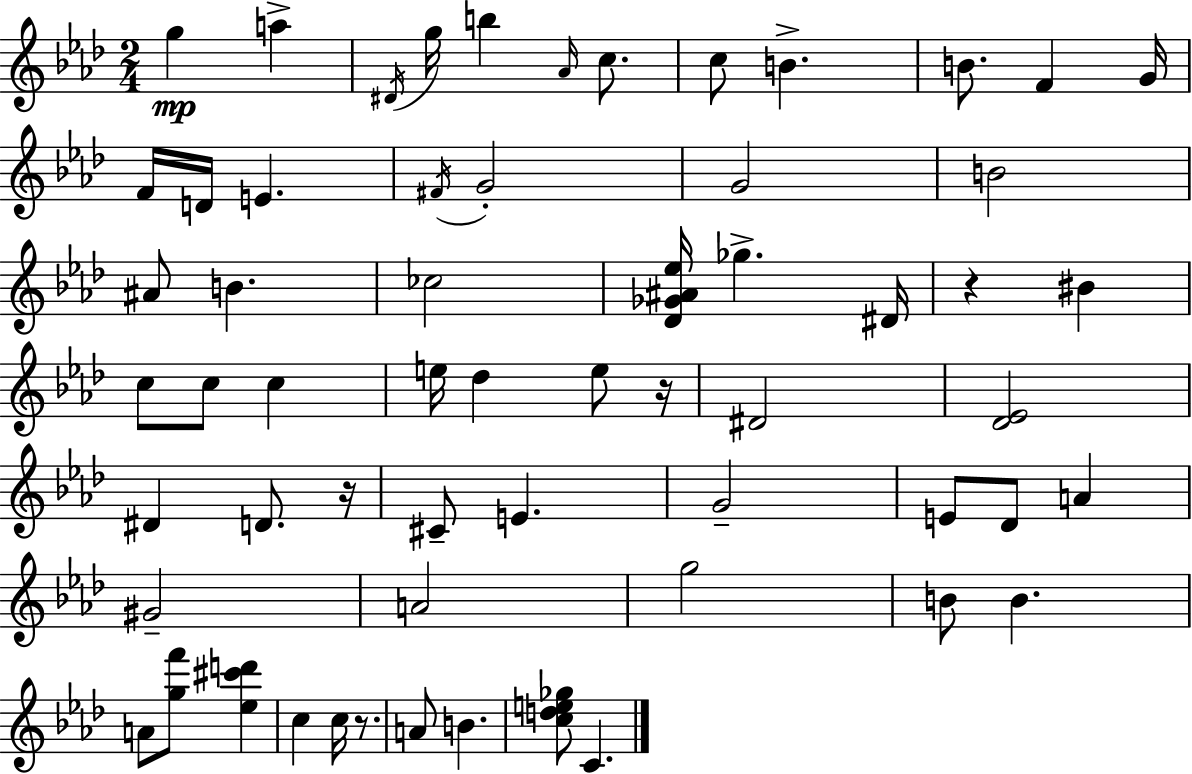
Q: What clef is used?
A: treble